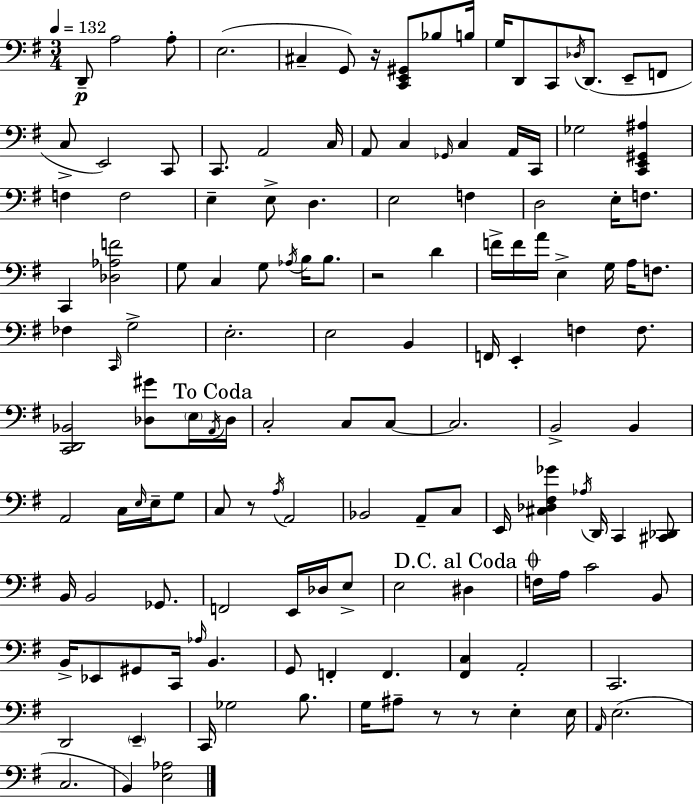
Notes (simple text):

D2/e A3/h A3/e E3/h. C#3/q G2/e R/s [C2,E2,G#2]/e Bb3/e B3/s G3/s D2/e C2/e {Db3/s} D2/e. E2/e F2/e C3/e E2/h C2/e C2/e. A2/h C3/s A2/e C3/q {Gb2/s} C3/q A2/s C2/s Gb3/h [C2,E2,G#2,A#3]/q F3/q F3/h E3/q E3/e D3/q. E3/h F3/q D3/h E3/s F3/e. C2/q [Db3,Ab3,F4]/h G3/e C3/q G3/e {Ab3/s} B3/s B3/e. R/h D4/q F4/s F4/s A4/s E3/q G3/s A3/s F3/e. Fb3/q {C2/s} G3/h E3/h. E3/h B2/q F2/s E2/q F3/q F3/e. [C2,D2,Bb2]/h [Db3,G#4]/e E3/s {A2/s} Db3/s C3/h C3/e C3/e C3/h. B2/h B2/q A2/h C3/s {E3/s} E3/s G3/e C3/e R/e {A3/s} A2/h Bb2/h A2/e C3/e E2/s [C#3,Db3,F#3,Gb4]/q {Ab3/s} D2/s C2/q [C#2,Db2]/e B2/s B2/h Gb2/e. F2/h E2/s Db3/s E3/e E3/h D#3/q F3/s A3/s C4/h B2/e B2/s Eb2/e G#2/e C2/s {Ab3/s} B2/q. G2/e F2/q F2/q. [F#2,C3]/q A2/h C2/h. D2/h E2/q C2/s Gb3/h B3/e. G3/s A#3/e R/e R/e E3/q E3/s {A2/s} E3/h. C3/h. B2/q [E3,Ab3]/h